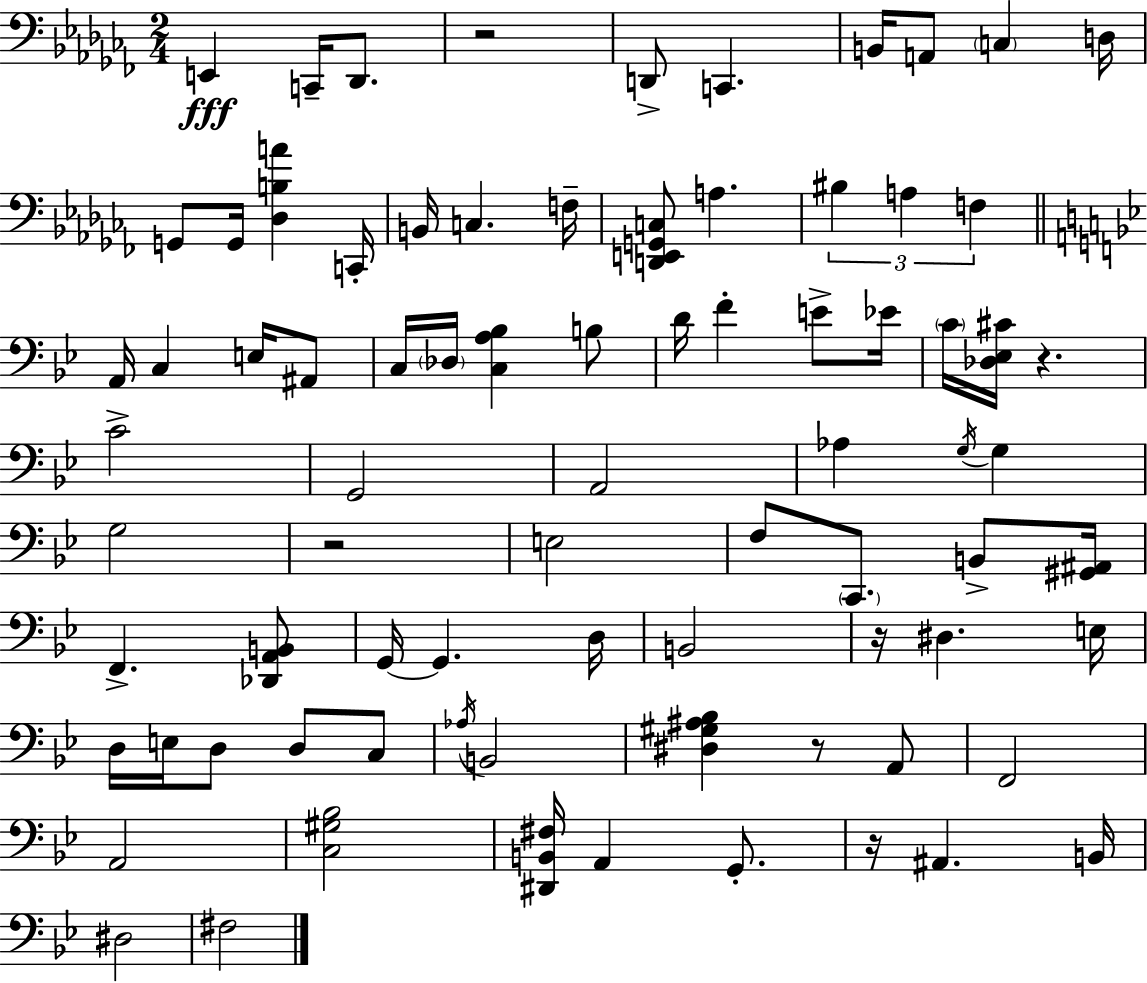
X:1
T:
M:2/4
L:1/8
K:Abm clef=bass
!fff!=E,,2 !tenuto!=C,,/2 D,,3/2 | z4 | !accent!=D,, =C,,3 | =B,,/2 =A,, =C,2 =D,/2 |
=G,, =G,,/2 [D,=B,=A]2 .=C,,/2 | =B,,/2 =C,3 !tenuto!=F,/2 | [=D,,=E,,=G,,=C,] =A,3 | (3^B,2 =A,2 =F,2 ||
K:Gm clef=bass
A,,/2 C,2 =E,/2 ^A,, | C,/2 _D,/2 [C,A,B,]2 =B, | D/2 .F2 !accent!=E _E/2 | C/2 [_D,E,^C]/2 z3 |
!accent!C4 | G,,4 | A,,4 | _A,2 {/G,/2} G,2 |
G,4 | z4 | =E,4 | F, C,,3/2 !accent!=B,, [^G,,^A,,]/2 |
!accent!F,,3 [_D,,A,,=B,,] | G,,/2- G,,3 D,/2 | =B,,4 | z/2 ^D,3 =E,/2 |
D,/2 =E,/2 D, D, C, | {/_A,/2} =B,,4 | [^D,^G,^A,B,]2 z =A,, | F,,4 |
A,,4 | [C,^G,B,]4 | [^D,,=B,,^F,]/2 A,,2 .G,,3/2 | z/2 ^A,,3 =B,,/2 |
^D,4 | ^F,4 |]